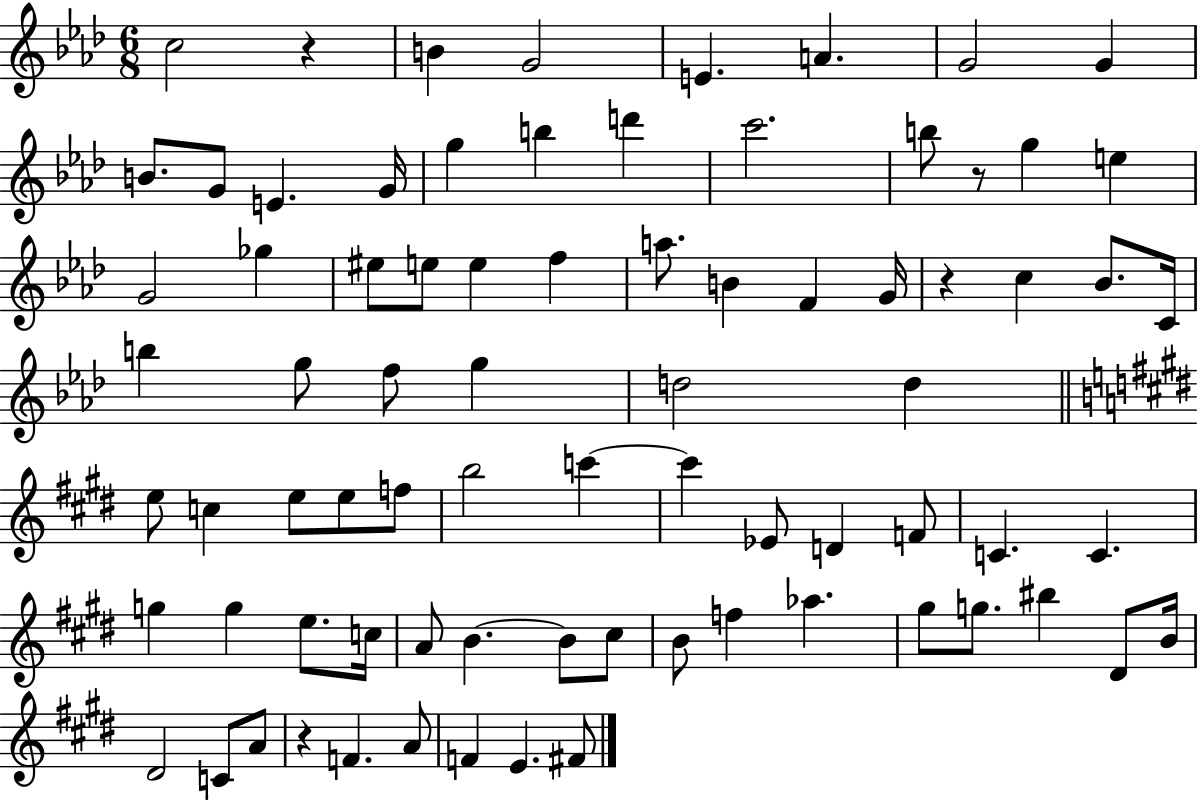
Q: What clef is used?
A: treble